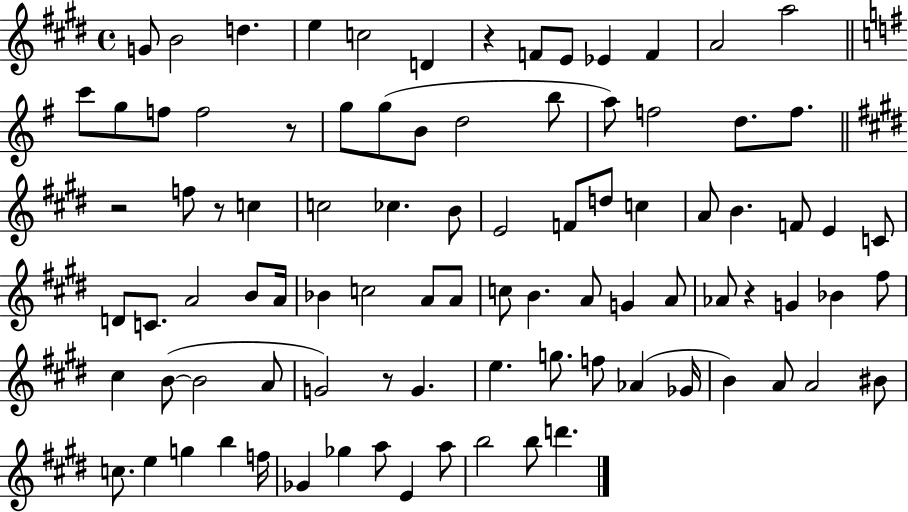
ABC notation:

X:1
T:
M:C
L:1/8
K:E
=G B4 =d3 | e2 =c4 =D2 | z2 =F E _E2 =F2 | A4 a4 ||
K:G
c' g =f =f4 z | g (g B d4 b | a) =f4 d3/2 =f3/2 ||
K:E
z4 =f z =c2 | =c4 _c3 B | E4 =F =d =c2 | A B3 =F E2 =C |
=D =C3/2 A4 B A/2 | _B2 =c4 A A | =c B3 A =G2 A | _A z2 =G2 _B2 f |
c2 (B- B4 A | =G4) z =G3 | e3 =g3/2 =f (_A2 _G/2 | B2) A A4 ^B |
=c3/2 e2 =g2 b2 =f/2 | _G2 _g2 a E2 a | b4 b =d'3 |]